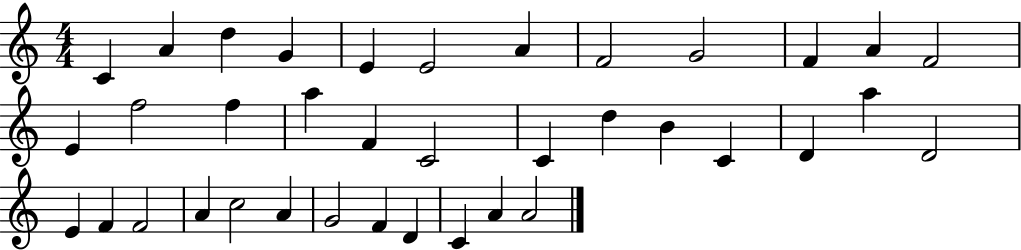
X:1
T:
M:4/4
L:1/8
K:C
C2 A2 d2 G2 | E2 E4 A2 | F4 G4 | F2 A2 F4 |
E2 f4 f2 | a2 F2 C4 | C2 d2 B2 C2 | D2 a2 D4 |
E2 F2 F4 | A2 c4 A2 | G4 F2 D2 | C2 A2 A4 |]